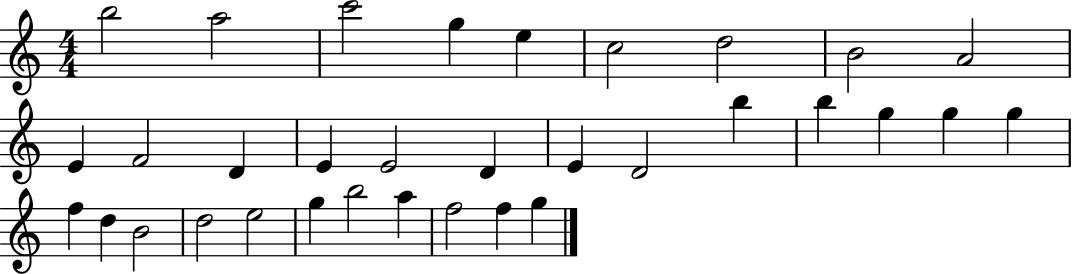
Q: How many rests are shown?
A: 0